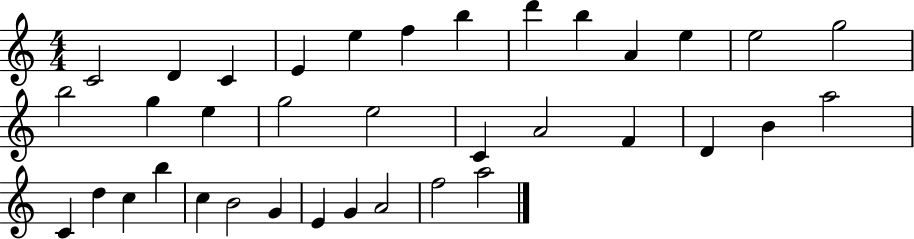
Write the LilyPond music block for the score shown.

{
  \clef treble
  \numericTimeSignature
  \time 4/4
  \key c \major
  c'2 d'4 c'4 | e'4 e''4 f''4 b''4 | d'''4 b''4 a'4 e''4 | e''2 g''2 | \break b''2 g''4 e''4 | g''2 e''2 | c'4 a'2 f'4 | d'4 b'4 a''2 | \break c'4 d''4 c''4 b''4 | c''4 b'2 g'4 | e'4 g'4 a'2 | f''2 a''2 | \break \bar "|."
}